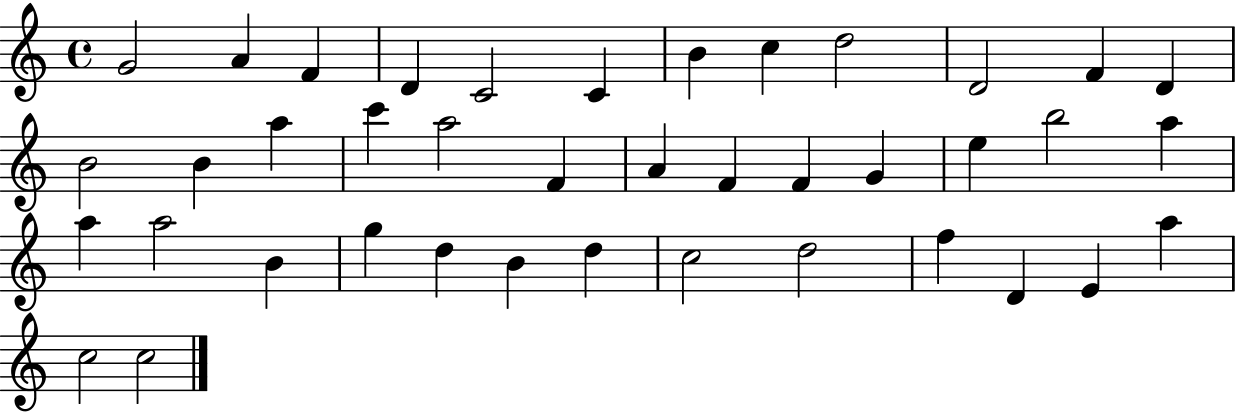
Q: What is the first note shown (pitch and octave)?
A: G4